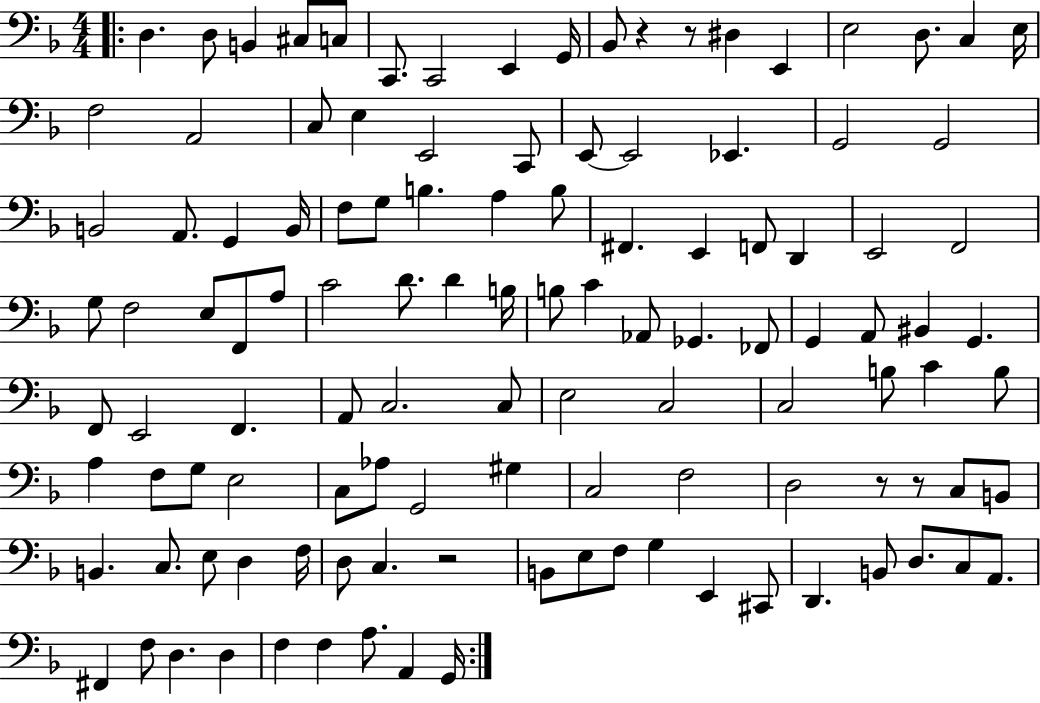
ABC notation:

X:1
T:
M:4/4
L:1/8
K:F clef=bass
|: D,3 D, =B,,2 ^C, =C, | C,,3/2 C,,4 E,,2 G,,/2 | B,, z2 z ^D,2 E,,2 | E,4 D,3/2 C,2 E,/2 |
F,4 A,,4 | C, E,2 E,,4 C,, | E,,- E,,4 _E,,3 | G,,4 G,,4 |
=B,,4 A,,3/2 G,,2 =B,,/2 | F, G, =B,3 A,2 =B, | ^F,,3 E,,2 =F,, D,,2 | E,,4 F,,4 |
G, F,4 E, F,, A, | C4 D3/2 D2 =B,/2 | =B, C2 _A,, _G,,3 _F,, | G,,2 A,, ^B,,2 G,,3 |
F,, E,,4 F,,3 | A,, C,6 C, | E,4 C,4 | C,4 =B, C2 =B, |
A,2 F, G, E,4 | C, _A, G,,4 ^G,2 | C,4 F,4 | D,4 z z C, =B,, |
=B,,3 C,3/2 E, D,2 F,/2 | D, C,3 z4 | =B,, E, F, G,2 E,,2 ^C,, | D,,3 =B,, D,3/2 C, A,,3/2 |
^F,,2 =F, D,3 D,2 | F,2 F,2 A,3/2 A,,2 G,,/2 :|